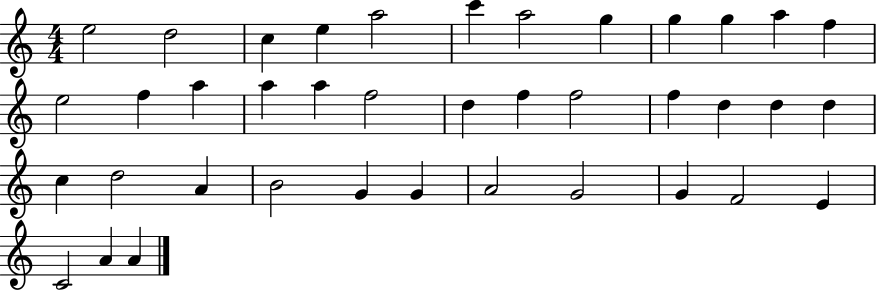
X:1
T:
M:4/4
L:1/8
K:C
e4 d4 | c2 e2 a4 | c'2 a4 g2 | g2 g2 a2 f2 |
e4 f2 a2 | a2 a2 f4 | d2 f2 f4 | f2 d2 d2 d2 |
c2 d4 A2 | B4 G2 G2 | A4 G4 | G2 F4 E2 |
C4 A2 A2 |]